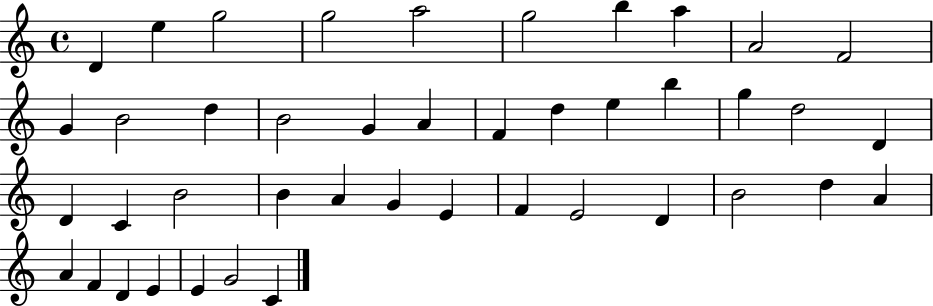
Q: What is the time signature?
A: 4/4